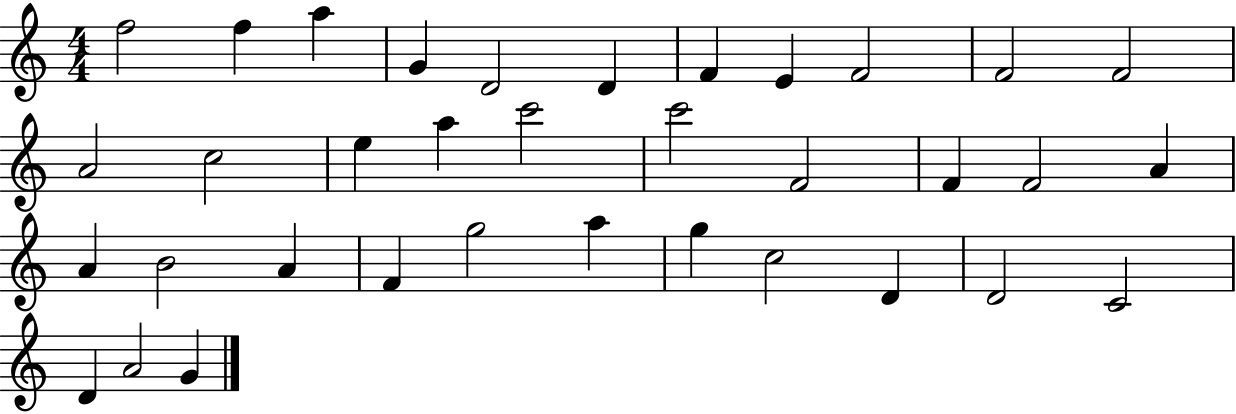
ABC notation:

X:1
T:
M:4/4
L:1/8
K:C
f4 f2 a2 | G2 D4 D2 | F2 E2 F4 | F4 F4 |
A4 c4 | e2 a2 c'4 | c'4 F4 | F2 F4 A2 |
A2 B4 A2 | F2 g4 a2 | g2 c4 D2 | D4 C4 |
D2 A4 G2 |]